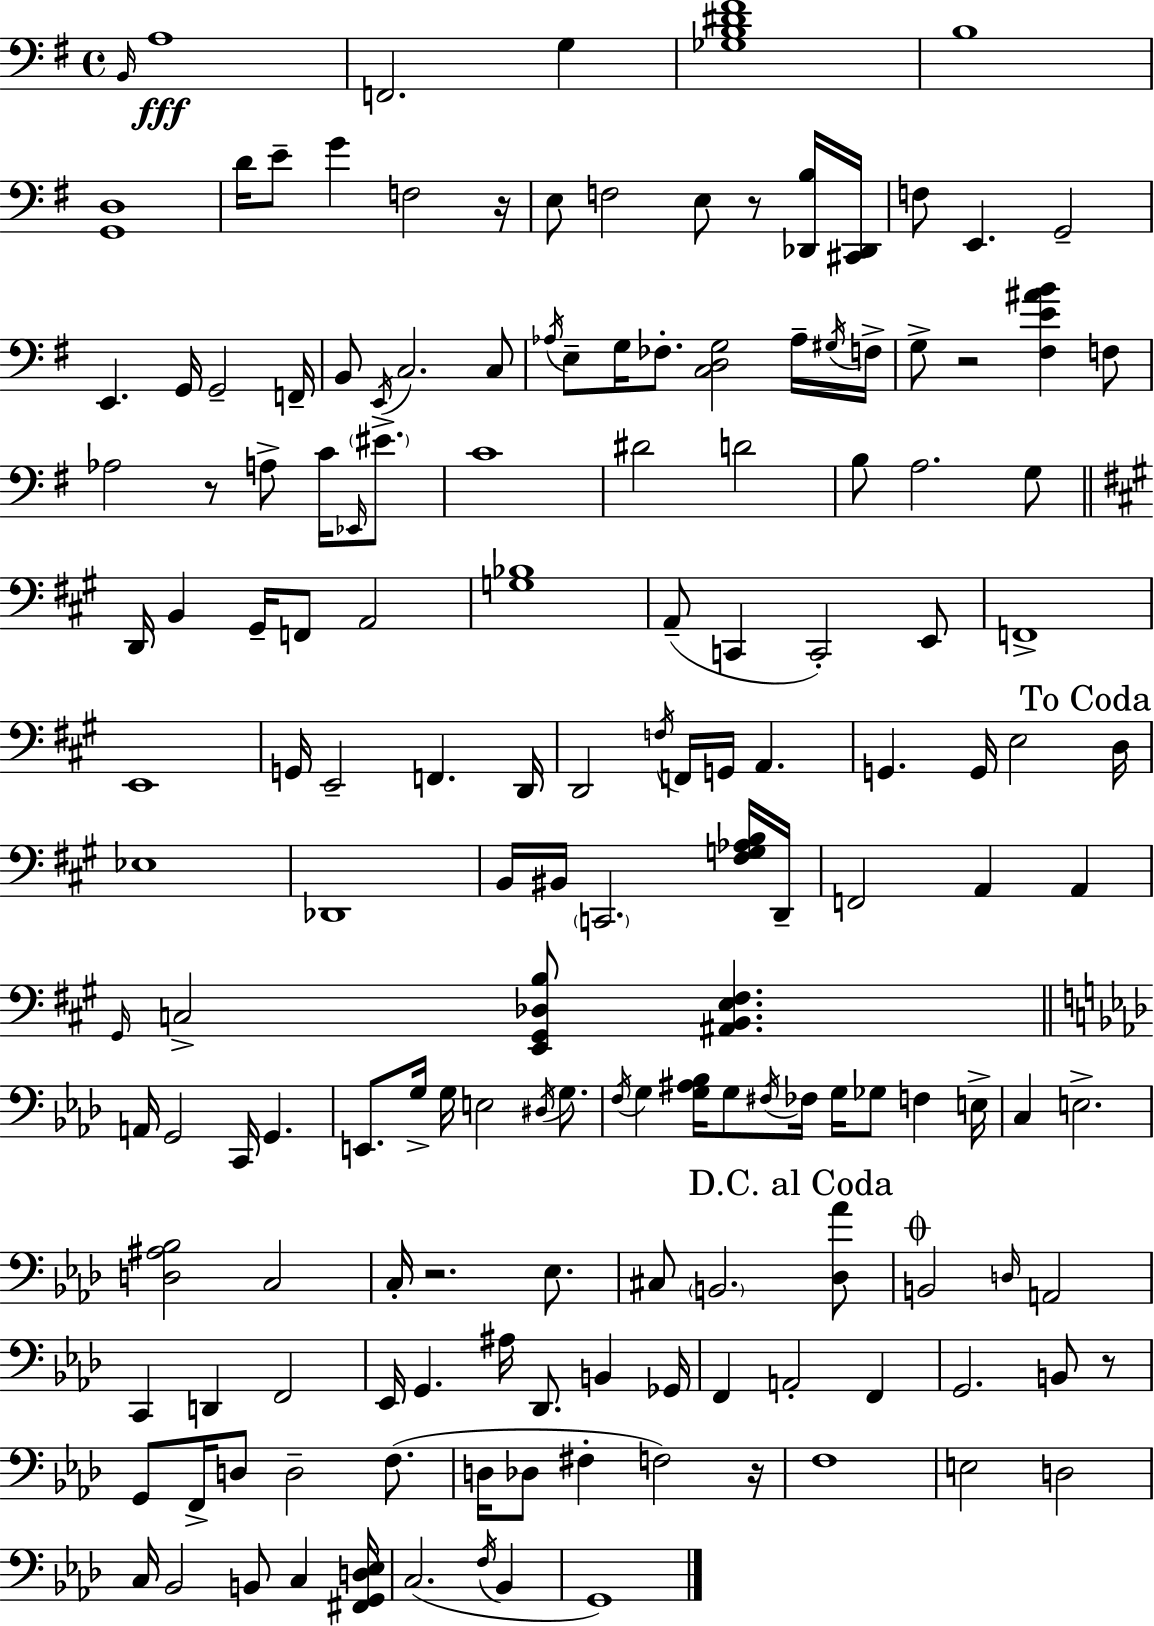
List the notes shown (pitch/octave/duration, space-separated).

{B2/s} A3/w F2/h. G3/q [Gb3,B3,D#4,F#4]/w B3/w [G2,D3]/w D4/s E4/e G4/q F3/h R/s E3/e F3/h E3/e R/e [Db2,B3]/s [C#2,Db2]/s F3/e E2/q. G2/h E2/q. G2/s G2/h F2/s B2/e {E2/s} C3/h. C3/e {Ab3/s} E3/e G3/s Fb3/e. [C3,D3,G3]/h Ab3/s {G#3/s} F3/s G3/e R/h [F#3,E4,A#4,B4]/q F3/e Ab3/h R/e A3/e C4/s {Eb2/s} E#4/e. C4/w D#4/h D4/h B3/e A3/h. G3/e D2/s B2/q G#2/s F2/e A2/h [G3,Bb3]/w A2/e C2/q C2/h E2/e F2/w E2/w G2/s E2/h F2/q. D2/s D2/h {F3/s} F2/s G2/s A2/q. G2/q. G2/s E3/h D3/s Eb3/w Db2/w B2/s B#2/s C2/h. [F#3,G3,Ab3,B3]/s D2/s F2/h A2/q A2/q {G#2/s} C3/h [E2,G#2,Db3,B3]/e [A#2,B2,E3,F#3]/q. A2/s G2/h C2/s G2/q. E2/e. G3/s G3/s E3/h {D#3/s} G3/e. {F3/s} G3/q [G3,A#3,Bb3]/s G3/e {F#3/s} Fb3/s G3/s Gb3/e F3/q E3/s C3/q E3/h. [D3,A#3,Bb3]/h C3/h C3/s R/h. Eb3/e. C#3/e B2/h. [Db3,Ab4]/e B2/h {D3/s} A2/h C2/q D2/q F2/h Eb2/s G2/q. A#3/s Db2/e. B2/q Gb2/s F2/q A2/h F2/q G2/h. B2/e R/e G2/e F2/s D3/e D3/h F3/e. D3/s Db3/e F#3/q F3/h R/s F3/w E3/h D3/h C3/s Bb2/h B2/e C3/q [F#2,G2,D3,Eb3]/s C3/h. {F3/s} Bb2/q G2/w